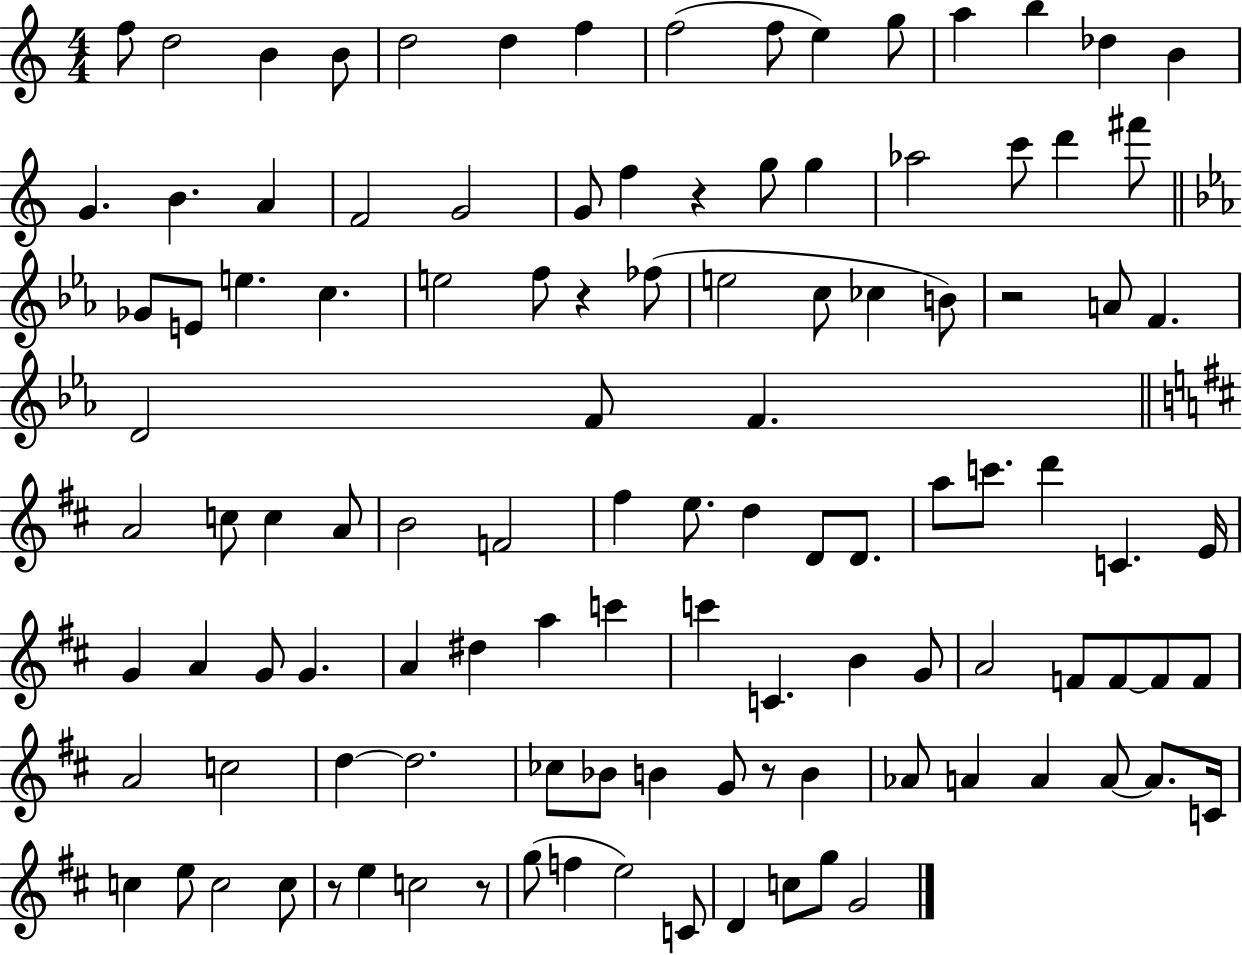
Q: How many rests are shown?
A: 6